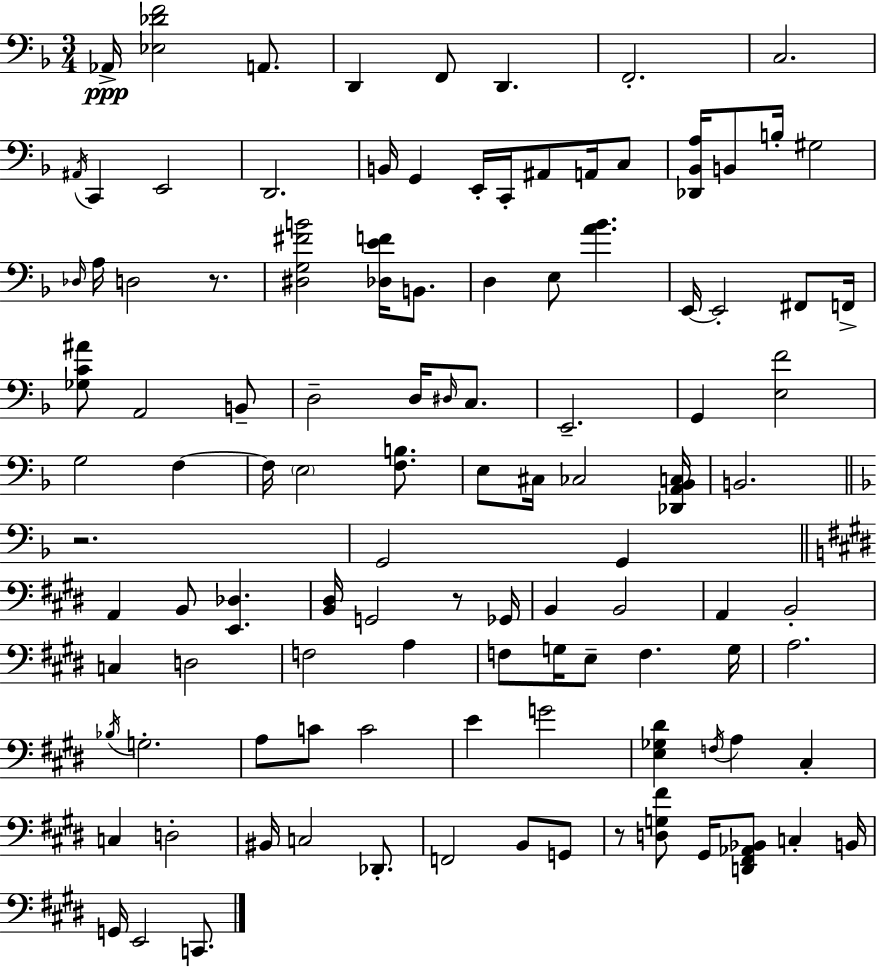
{
  \clef bass
  \numericTimeSignature
  \time 3/4
  \key d \minor
  aes,16->\ppp <ees des' f'>2 a,8. | d,4 f,8 d,4. | f,2.-. | c2. | \break \acciaccatura { ais,16 } c,4 e,2 | d,2. | b,16 g,4 e,16-. c,16-. ais,8 a,16 c8 | <des, bes, a>16 b,8 b16-. gis2 | \break \grace { des16 } a16 d2 r8. | <dis g fis' b'>2 <des e' f'>16 b,8. | d4 e8 <a' bes'>4. | e,16~ e,2-. fis,8 f,16-> | \break <ges c' ais'>8 a,2 b,8-- | d2-- d16 \grace { dis16 } c8. | e,2.-- | g,4 <e f'>2 | \break g2 f4~ | f16 \parenthesize e2 <f b>8. | e8 cis16 ces2 <des, a, bes, c>16 | b,2. | \break \bar "||" \break \key d \minor r2. | g,2 g,4 | \bar "||" \break \key e \major a,4 b,8 <e, des>4. | <b, dis>16 g,2 r8 ges,16 | b,4 b,2 | a,4 b,2-. | \break c4 d2 | f2 a4 | f8 g16 e8-- f4. g16 | a2. | \break \acciaccatura { bes16 } g2.-. | a8 c'8 c'2 | e'4 g'2 | <e ges dis'>4 \acciaccatura { f16 } a4 cis4-. | \break c4 d2-. | bis,16 c2 des,8.-. | f,2 b,8 g,8 | r8 <d g fis'>8 gis,16 <d, fis, aes, bes,>8 c4-. b,16 | \break g,16 e,2 c,8. | \bar "|."
}